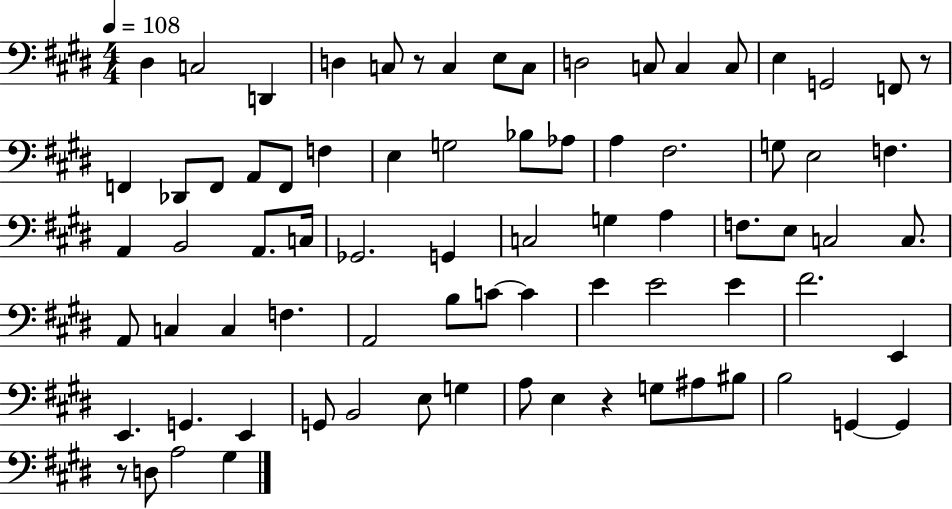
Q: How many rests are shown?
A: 4